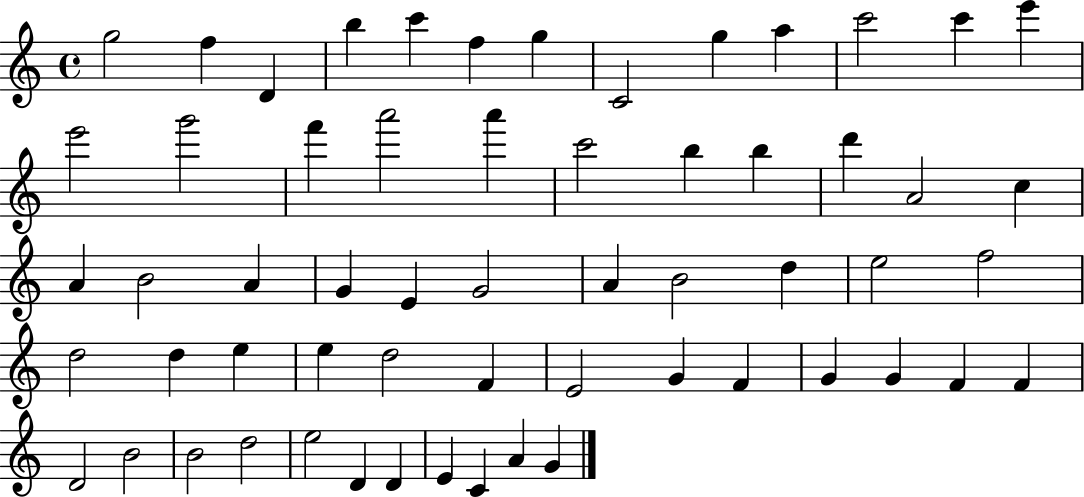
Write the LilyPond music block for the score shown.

{
  \clef treble
  \time 4/4
  \defaultTimeSignature
  \key c \major
  g''2 f''4 d'4 | b''4 c'''4 f''4 g''4 | c'2 g''4 a''4 | c'''2 c'''4 e'''4 | \break e'''2 g'''2 | f'''4 a'''2 a'''4 | c'''2 b''4 b''4 | d'''4 a'2 c''4 | \break a'4 b'2 a'4 | g'4 e'4 g'2 | a'4 b'2 d''4 | e''2 f''2 | \break d''2 d''4 e''4 | e''4 d''2 f'4 | e'2 g'4 f'4 | g'4 g'4 f'4 f'4 | \break d'2 b'2 | b'2 d''2 | e''2 d'4 d'4 | e'4 c'4 a'4 g'4 | \break \bar "|."
}